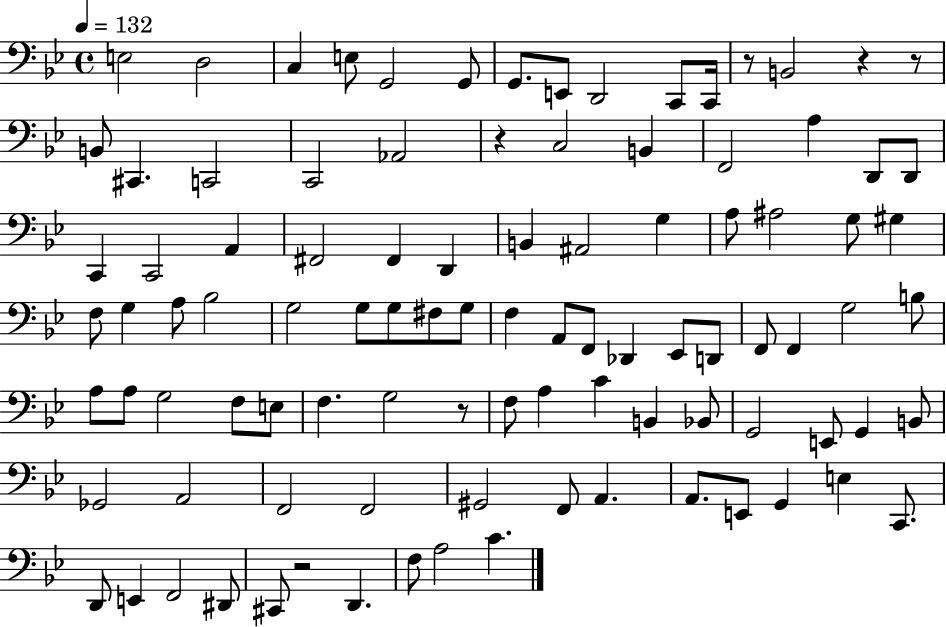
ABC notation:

X:1
T:
M:C
L:1/8
Q:1/4=132
K:Bb clef=bass
=E,4 D,4 | C,2 =E, G,,4 G,, | G,,3/2 =E,, D,,4 C,, C,,/2 | z =B,,4 z2 z |
=B,, ^C,,3 =C,,4 | C,,4 _A,,4 | z2 C,4 =B,,2 | F,,4 A,2 D,, D,, |
C,,2 C,,4 A,,2 | ^F,,4 ^F,,2 D,,2 | =B,,2 ^A,,4 G,2 | A, ^A,4 G, ^G,2 |
F, G,2 A, B,4 | G,4 G, G, ^F, G, | F,2 A,, F,, _D,,2 E,, =D,, | F,, F,,2 G,4 =B, |
A, A, G,4 F, =E, | F,3 G,4 z | F, A,2 C2 =B,,2 _B,, | G,,4 =E,, G,,2 =B,, |
_G,,4 A,,4 | F,,4 F,,4 | ^G,,4 F,, A,,3 | A,,3/2 =E,, G,,2 =E,2 C,,3/2 |
D,, =E,,2 F,,4 ^D,, | ^C,, z4 D,,3 | F, A,4 C3 |]